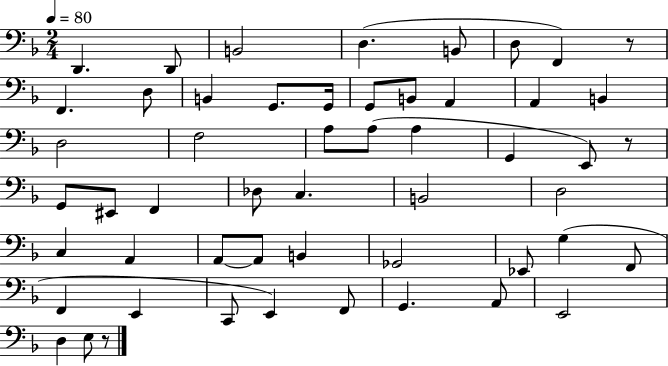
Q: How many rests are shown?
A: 3